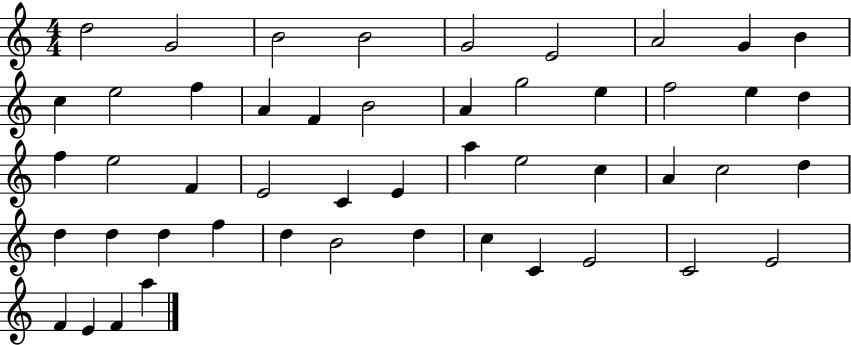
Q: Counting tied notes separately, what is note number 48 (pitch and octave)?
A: F4